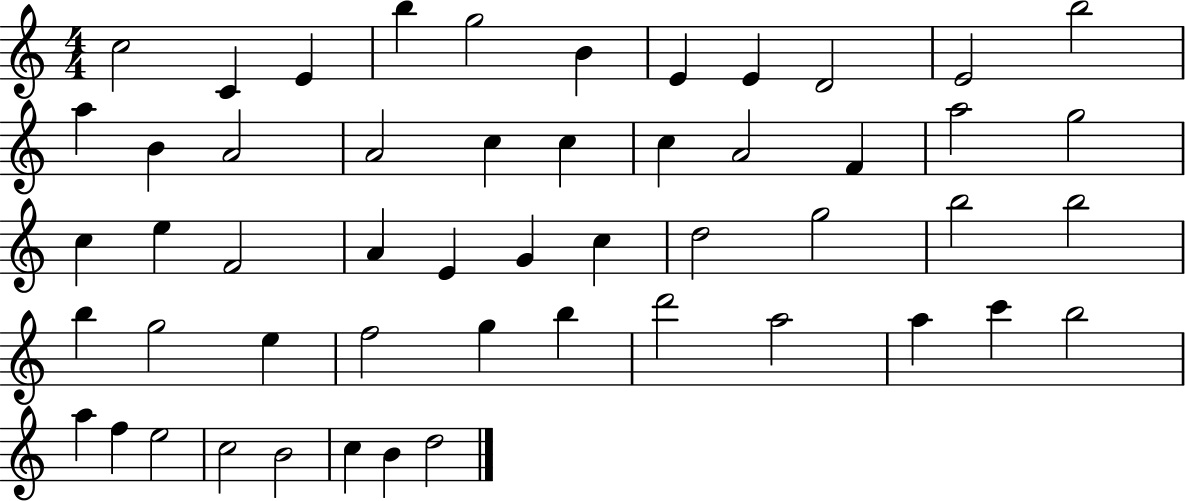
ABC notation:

X:1
T:
M:4/4
L:1/8
K:C
c4 C2 E2 | b2 g4 B2 | E2 E2 D4 | E4 b4 |
a2 B2 A4 | A4 c2 c2 | c2 A4 F2 | a4 g4 |
c2 e2 F4 | A2 E2 G2 c2 | d4 g4 | b4 b4 |
b2 g4 e2 | f4 g2 b2 | d'4 a4 | a2 c'2 b4 |
a2 f2 e4 | c4 B4 | c2 B2 d4 |]